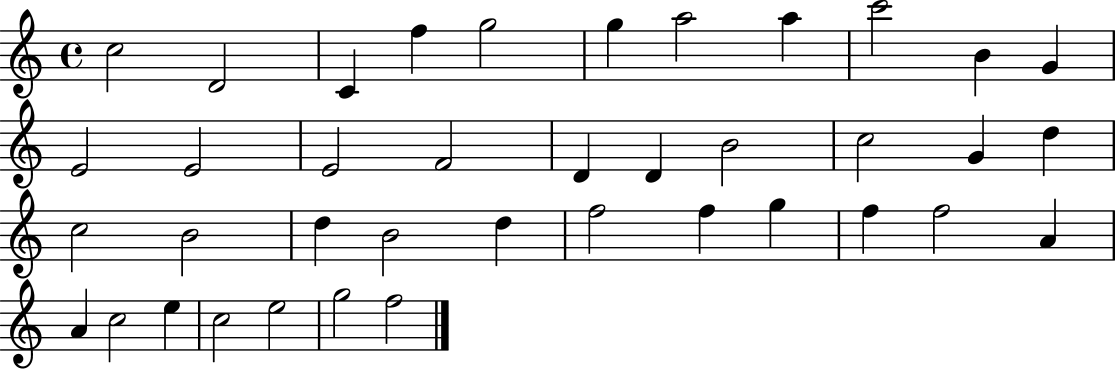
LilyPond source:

{
  \clef treble
  \time 4/4
  \defaultTimeSignature
  \key c \major
  c''2 d'2 | c'4 f''4 g''2 | g''4 a''2 a''4 | c'''2 b'4 g'4 | \break e'2 e'2 | e'2 f'2 | d'4 d'4 b'2 | c''2 g'4 d''4 | \break c''2 b'2 | d''4 b'2 d''4 | f''2 f''4 g''4 | f''4 f''2 a'4 | \break a'4 c''2 e''4 | c''2 e''2 | g''2 f''2 | \bar "|."
}